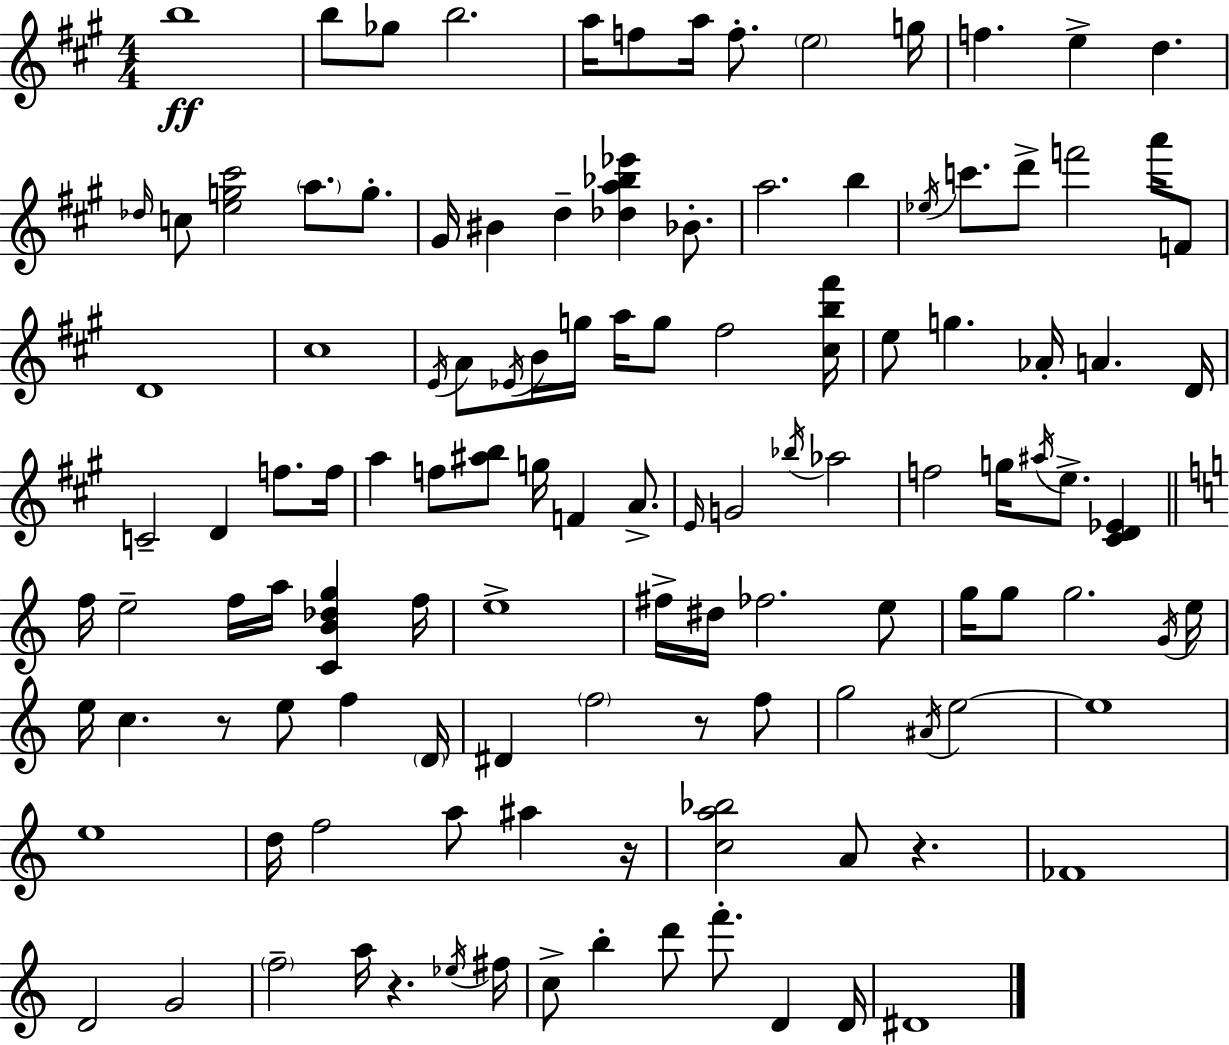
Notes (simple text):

B5/w B5/e Gb5/e B5/h. A5/s F5/e A5/s F5/e. E5/h G5/s F5/q. E5/q D5/q. {Db5/s} C5/e [E5,G5,C#6]/h A5/e. G5/e. G#4/s B#4/q D5/q [Db5,A5,Bb5,Eb6]/q Bb4/e. A5/h. B5/q {Eb5/s} C6/e. D6/e F6/h A6/s F4/e D4/w C#5/w {E4/s} A4/e {Eb4/s} B4/s G5/s A5/s G5/e F#5/h [C#5,B5,F#6]/s E5/e G5/q. Ab4/s A4/q. D4/s C4/h D4/q F5/e. F5/s A5/q F5/e [A#5,B5]/e G5/s F4/q A4/e. {E4/s} G4/h {Bb5/s} Ab5/h F5/h G5/s {A#5/s} E5/e. [C#4,D4,Eb4]/q F5/s E5/h F5/s A5/s [C4,B4,Db5,G5]/q F5/s E5/w F#5/s D#5/s Fb5/h. E5/e G5/s G5/e G5/h. {G4/s} E5/s E5/s C5/q. R/e E5/e F5/q D4/s D#4/q F5/h R/e F5/e G5/h {A#4/s} E5/h E5/w E5/w D5/s F5/h A5/e A#5/q R/s [C5,A5,Bb5]/h A4/e R/q. Fb4/w D4/h G4/h F5/h A5/s R/q. {Eb5/s} F#5/s C5/e B5/q D6/e F6/e. D4/q D4/s D#4/w